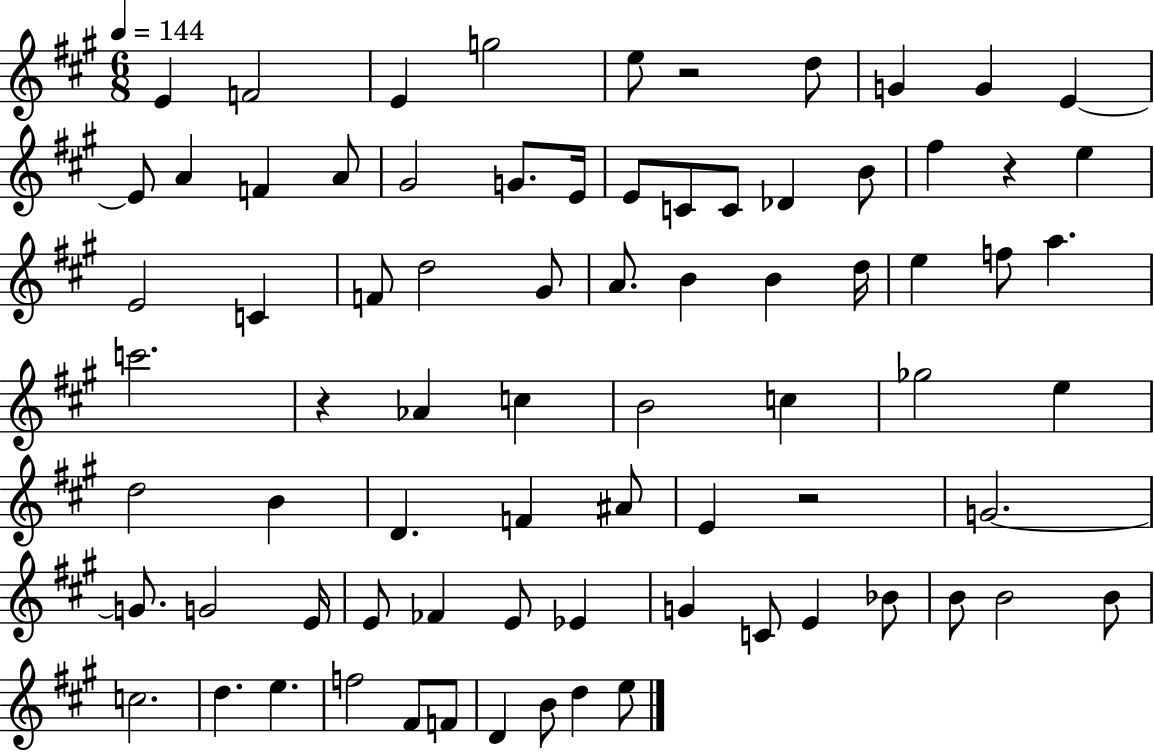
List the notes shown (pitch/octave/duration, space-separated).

E4/q F4/h E4/q G5/h E5/e R/h D5/e G4/q G4/q E4/q E4/e A4/q F4/q A4/e G#4/h G4/e. E4/s E4/e C4/e C4/e Db4/q B4/e F#5/q R/q E5/q E4/h C4/q F4/e D5/h G#4/e A4/e. B4/q B4/q D5/s E5/q F5/e A5/q. C6/h. R/q Ab4/q C5/q B4/h C5/q Gb5/h E5/q D5/h B4/q D4/q. F4/q A#4/e E4/q R/h G4/h. G4/e. G4/h E4/s E4/e Fb4/q E4/e Eb4/q G4/q C4/e E4/q Bb4/e B4/e B4/h B4/e C5/h. D5/q. E5/q. F5/h F#4/e F4/e D4/q B4/e D5/q E5/e